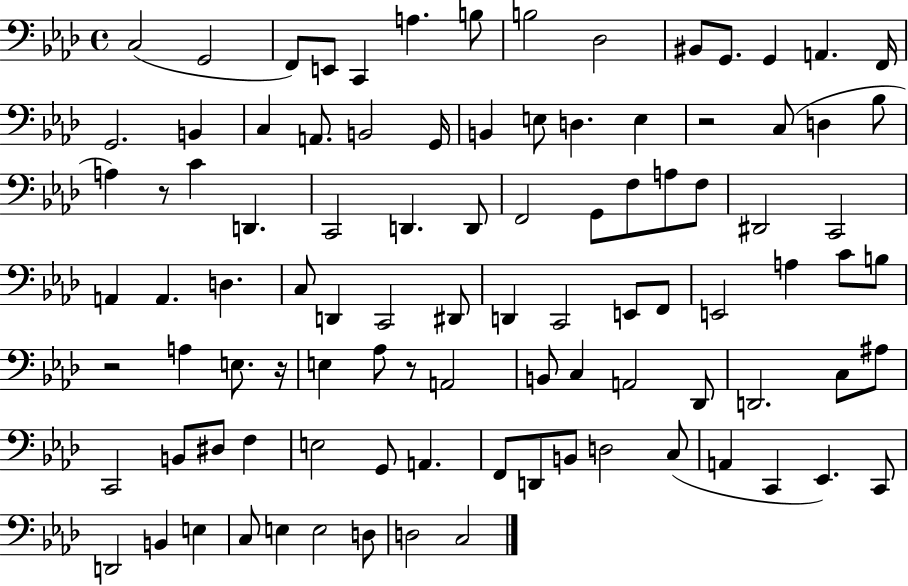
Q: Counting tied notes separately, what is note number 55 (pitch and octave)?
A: B3